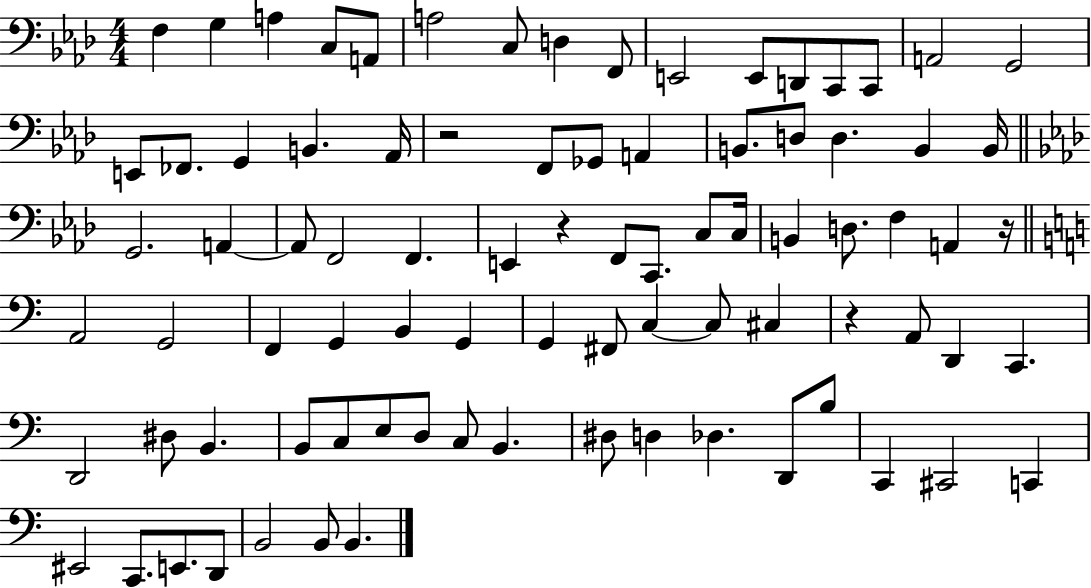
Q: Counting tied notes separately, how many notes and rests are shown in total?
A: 85